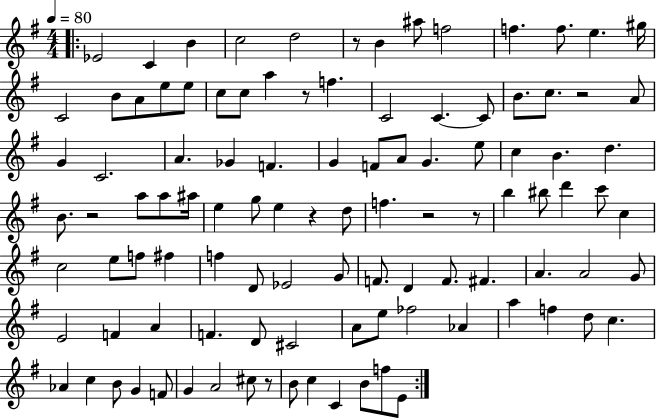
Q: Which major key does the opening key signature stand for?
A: G major